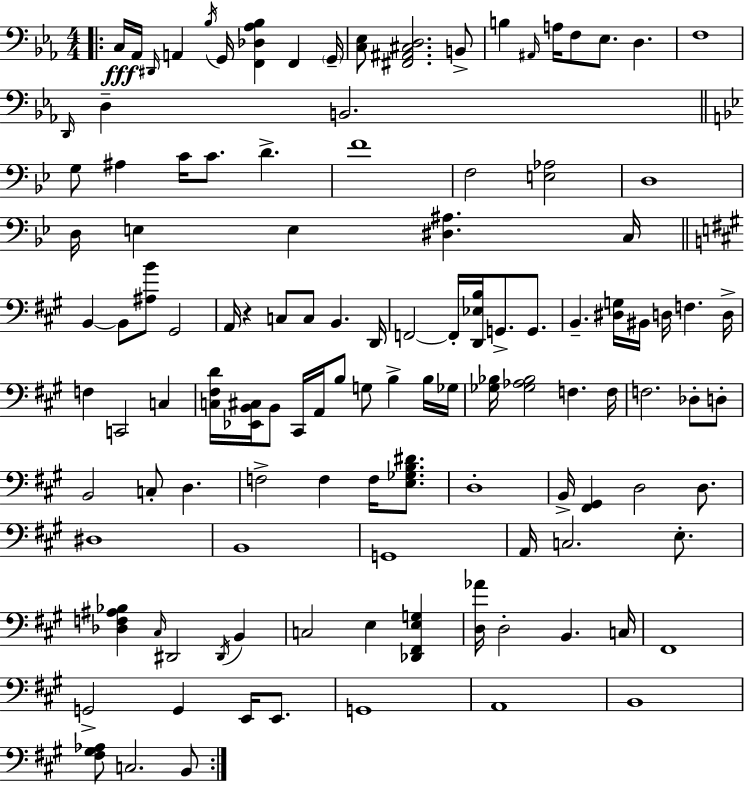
C3/s Ab2/s {D#2/s} A2/q {Bb3/s} G2/s [F2,Db3,Ab3,Bb3]/q F2/q G2/s [C3,Eb3]/e [F#2,A#2,C#3,D3]/h. B2/e B3/q {A#2/s} A3/s F3/e Eb3/e. D3/q. F3/w {D2/s} D3/q B2/h. G3/e A#3/q C4/s C4/e. D4/q. F4/w F3/h [E3,Ab3]/h D3/w D3/s E3/q E3/q [D#3,A#3]/q. C3/s B2/q B2/e [A#3,B4]/e G#2/h A2/s R/q C3/e C3/e B2/q. D2/s F2/h F2/s [D2,Eb3,B3]/s G2/e. G2/e. B2/q. [D#3,G3]/s B#2/s D3/s F3/q. D3/s F3/q C2/h C3/q [C3,F#3,D4]/s [Eb2,B2,C#3]/s B2/e C#2/s A2/s B3/e G3/e B3/q B3/s Gb3/s [Gb3,Bb3]/s [Gb3,Ab3,Bb3]/h F3/q. F3/s F3/h. Db3/e D3/e B2/h C3/e D3/q. F3/h F3/q F3/s [E3,Gb3,B3,D#4]/e. D3/w B2/s [F#2,G#2]/q D3/h D3/e. D#3/w B2/w G2/w A2/s C3/h. E3/e. [Db3,F3,A#3,Bb3]/q {C#3/s} D#2/h {D#2/s} B2/q C3/h E3/q [Db2,F#2,E3,G3]/q [D3,Ab4]/s D3/h B2/q. C3/s F#2/w G2/h G2/q E2/s E2/e. G2/w A2/w B2/w [F#3,G#3,Ab3]/e C3/h. B2/e